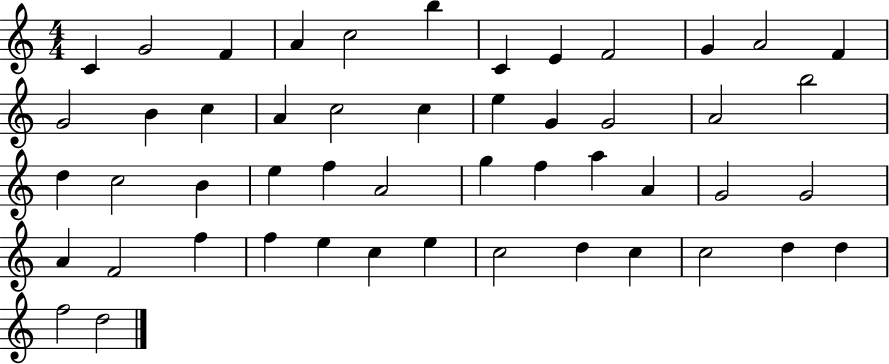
X:1
T:
M:4/4
L:1/8
K:C
C2 G4 F2 | A2 c4 b2 | C2 E2 F4 | G2 A4 F2 |
G4 B2 c2 | A2 c4 c2 | e2 G2 G4 | A4 b4 |
d2 c4 B2 | e2 f2 A4 | g2 f2 a2 A2 | G4 G4 |
A2 F4 f2 | f2 e2 c2 e2 | c4 d2 c2 | c4 d2 d2 |
f4 d4 |]